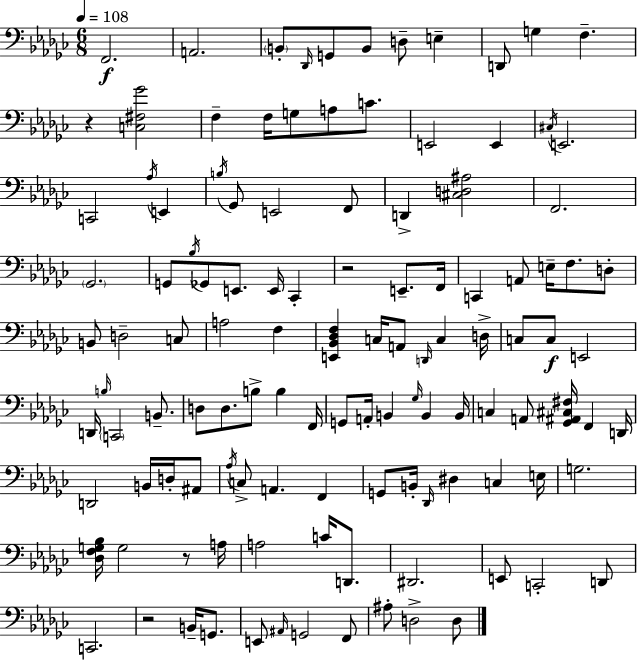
{
  \clef bass
  \numericTimeSignature
  \time 6/8
  \key ees \minor
  \tempo 4 = 108
  f,2.\f | a,2. | \parenthesize b,8-. \grace { des,16 } g,8 b,8 d8-- e4-- | d,8 g4 f4.-- | \break r4 <c fis ges'>2 | f4-- f16 g8 a8 c'8. | e,2 e,4 | \acciaccatura { cis16 } e,2. | \break c,2 \acciaccatura { aes16 } e,4 | \acciaccatura { b16 } ges,8 e,2 f,8 | d,4-> <cis d ais>2 | f,2. | \break \parenthesize ges,2. | g,8 \acciaccatura { bes16 } ges,8 e,8. e,16 ces,4-. | r2 e,8.-- f,16 | c,4 a,8 e16-- f8. d8-. | \break b,8 d2-- c8 | a2 f4 | <e, bes, des f>4 c16 a,8 \grace { d,16 } c4 d16-> | c8 c8\f e,2 | \break d,16 \grace { b16 } \parenthesize c,2 b,8.-- | d8 d8. b8-> b4 f,16 | g,8 a,16-. b,4 \grace { ges16 } b,4 b,16 | c4 a,8 <ges, ais, cis fis>16 f,4 d,16 | \break d,2 b,16 d16-. ais,8 | \acciaccatura { aes16 } c8-> a,4. f,4 | g,8 b,16-. \grace { des,16 } dis4 c4 e16 | g2. | \break <des f g bes>16 g2 r8 a16 | a2 c'16 d,8. | dis,2. | e,8 c,2-. d,8 | \break c,2. | r2 b,16-- g,8. | e,8 \grace { ais,16 } g,2 f,8 | ais8-. d2-> d8 | \break \bar "|."
}